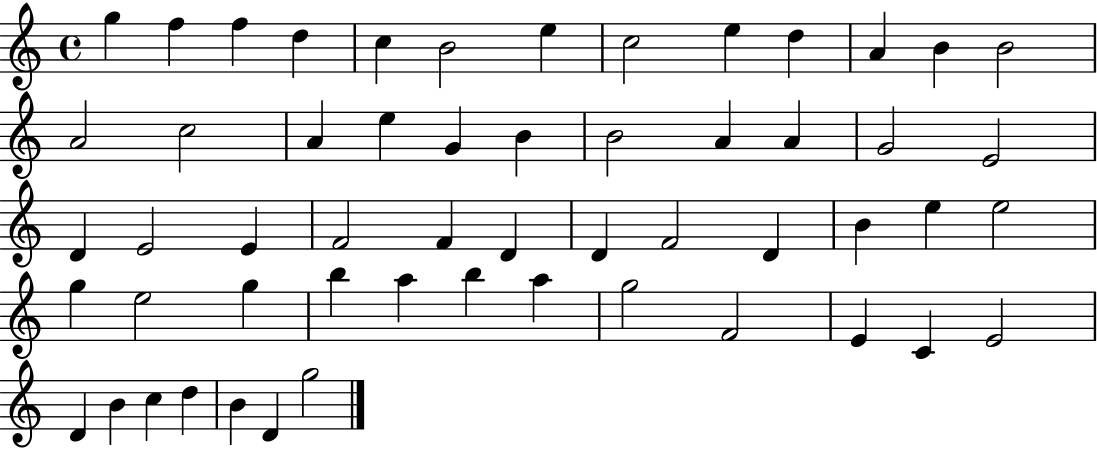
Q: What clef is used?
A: treble